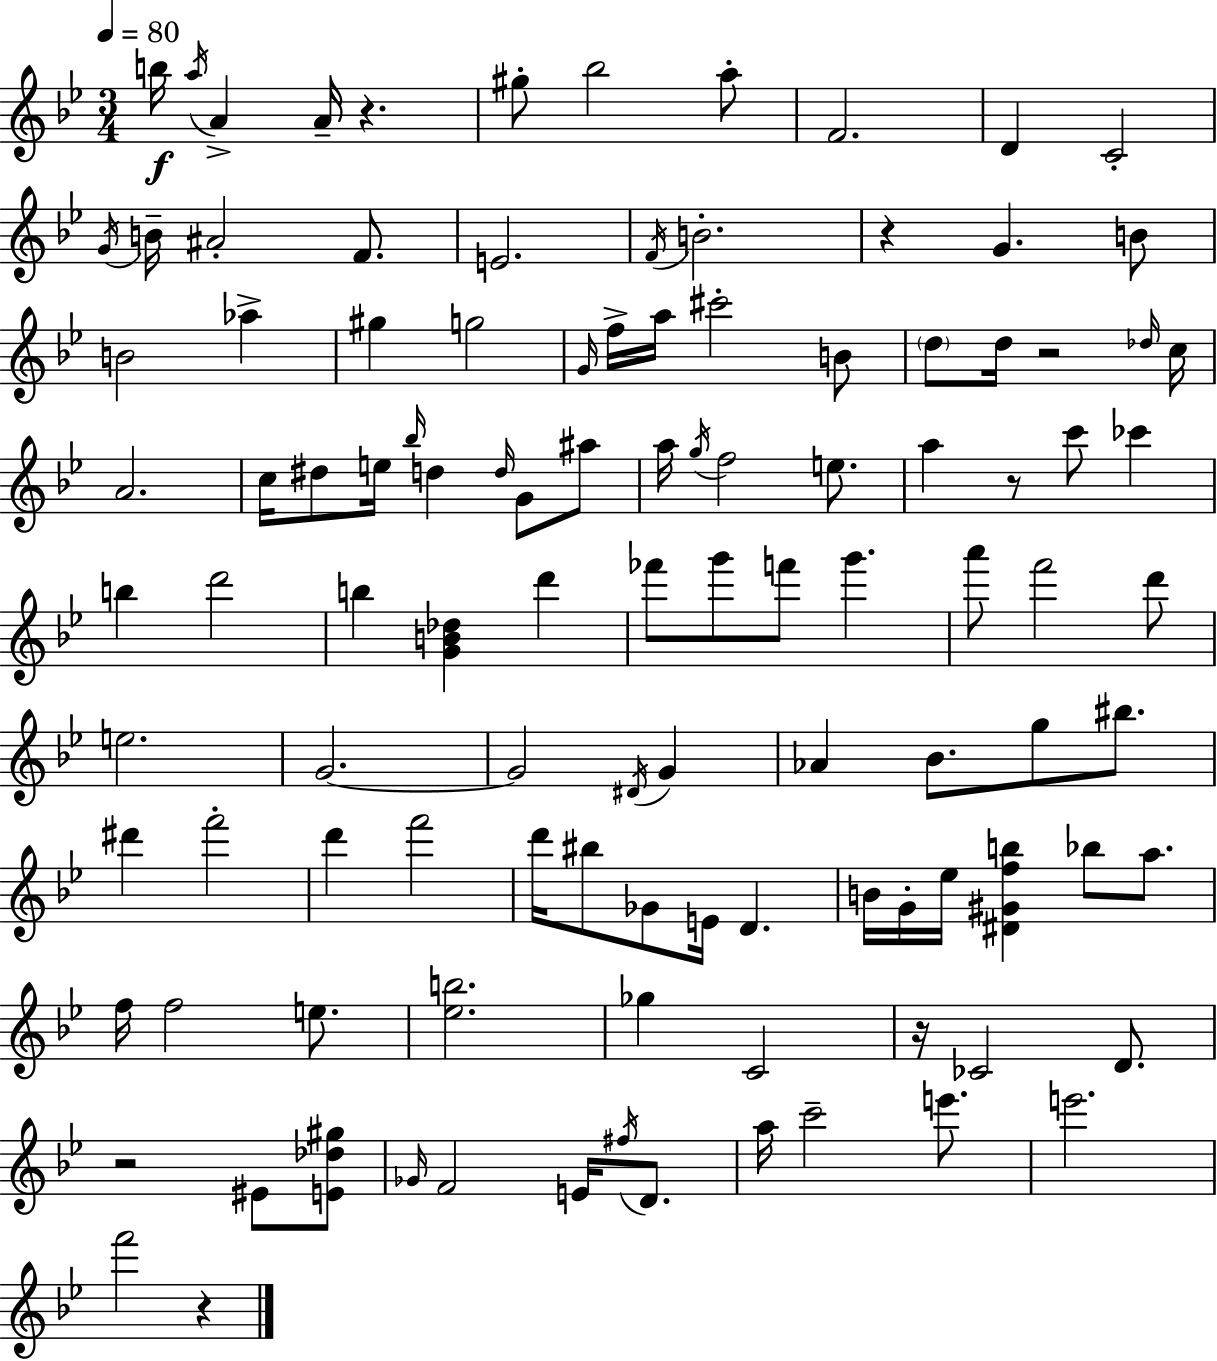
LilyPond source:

{
  \clef treble
  \numericTimeSignature
  \time 3/4
  \key g \minor
  \tempo 4 = 80
  b''16\f \acciaccatura { a''16 } a'4-> a'16-- r4. | gis''8-. bes''2 a''8-. | f'2. | d'4 c'2-. | \break \acciaccatura { g'16 } b'16-- ais'2-. f'8. | e'2. | \acciaccatura { f'16 } b'2.-. | r4 g'4. b'8 | \break b'2 aes''4-> | gis''4 g''2 | \grace { g'16 } f''16-> a''16 cis'''2-. b'8 | \parenthesize d''8 d''16 r2 \grace { des''16 } c''16 | \break a'2. | c''16 dis''8 e''16 \grace { bes''16 } d''4 \grace { d''16 } g'8 ais''8 | a''16 \acciaccatura { g''16 } f''2 e''8. | a''4 r8 c'''8 ces'''4 | \break b''4 d'''2 | b''4 <g' b' des''>4 d'''4 | fes'''8 g'''8 f'''8 g'''4. | a'''8 f'''2 d'''8 | \break e''2. | g'2.~ | g'2 \acciaccatura { dis'16 } g'4 | aes'4 bes'8. g''8 bis''8. | \break dis'''4 f'''2-. | d'''4 f'''2 | d'''16 bis''8 ges'8 e'16 d'4. | b'16 g'16-. ees''16 <dis' gis' f'' b''>4 bes''8 a''8. | \break f''16 f''2 e''8. | <ees'' b''>2. | ges''4 c'2 | r16 ces'2 d'8. | \break r2 eis'8 <e' des'' gis''>8 | \grace { ges'16 } f'2 e'16 \acciaccatura { fis''16 } d'8. | a''16 c'''2-- e'''8. | e'''2. | \break f'''2 r4 | \bar "|."
}